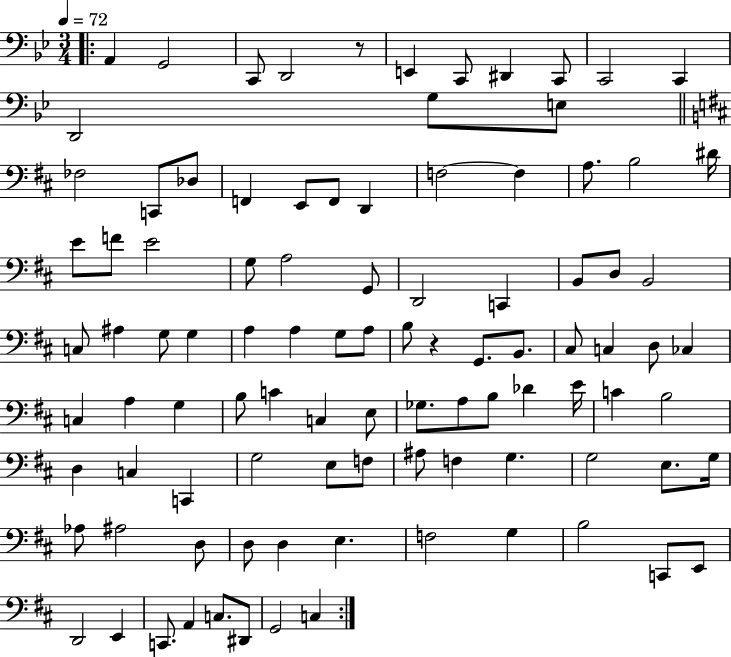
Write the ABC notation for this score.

X:1
T:
M:3/4
L:1/8
Q:1/4=72
K:Bb clef=bass
|: A,,2 G,,4 | C,, D,,4 z | =E,,2 C,, ^D,,2 C,, | C,,4 C,,2 |
D,,4 G, =E, ||
K:D clef=bass
_F,4 =C,, _D, | =F,,2 E,, =F,, D,,2 | =F,4- =F,2 | A,3/2 B,4 ^D/2 |
E =F E4 | G, A,4 G,, | D,,4 =C,,2 | B,, D, B,,4 |
=C, ^A,2 G, G,2 | A,2 A,2 G, A, | B, z2 G,,3/2 B,,3/2 | C, =C,2 D, _C,2 |
=C,2 A,2 G,2 | B, =C2 =C,2 E, | _G,3/2 A, B, _D2 E/2 | =C2 B,4 |
D,2 =C,2 =C,,2 | G,4 E, =F, | ^A, =F,2 G,3 | G,4 E,3/2 G,/2 |
_A, ^A,4 D, | D, D,2 E,3 | =F,4 G,2 | B,4 =C,, E,, |
D,,4 E,,2 | =C,,3/2 A,,2 =C,3/2 ^D,, | G,,4 =C,2 :|